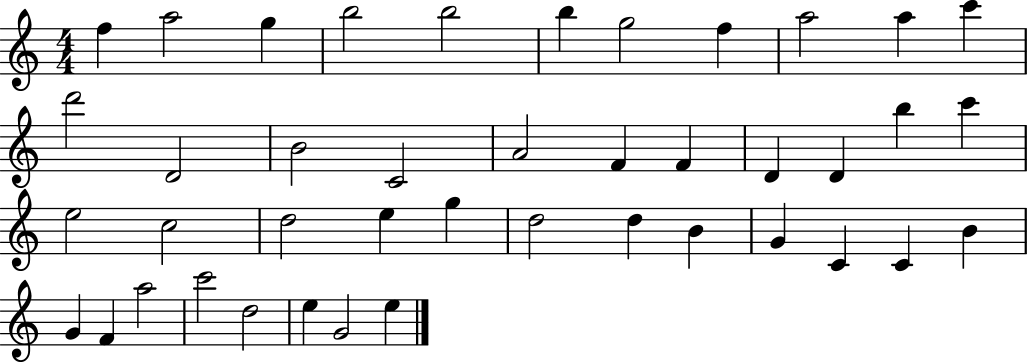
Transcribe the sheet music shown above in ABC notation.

X:1
T:
M:4/4
L:1/8
K:C
f2 a4 g2 | b4 b4 | b2 g4 f2 | a4 a2 c'2 |
d'4 D4 | B4 C4 | A4 F2 F2 | D2 D2 b2 c'2 |
e4 c4 | d4 e2 g2 | d4 d2 B2 | G2 C2 C2 B2 |
G2 F2 a4 | c'4 d4 | e2 G4 e2 |]